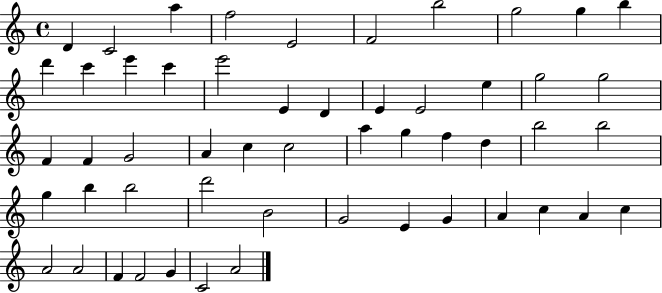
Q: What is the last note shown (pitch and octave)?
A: A4